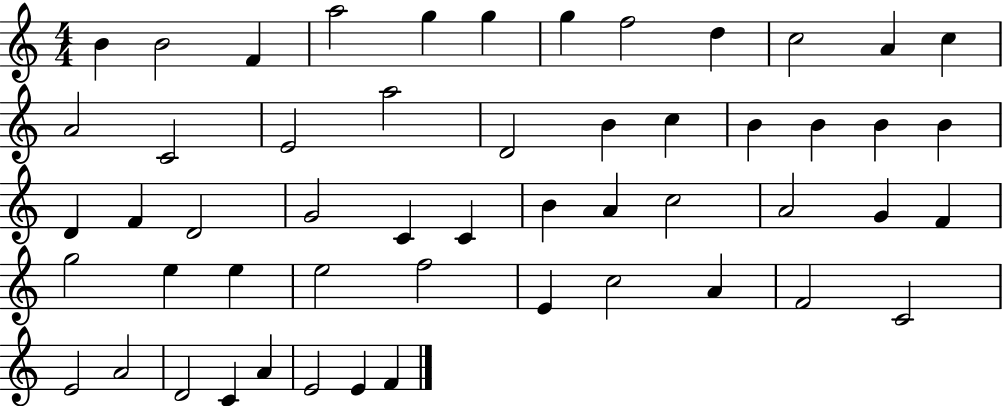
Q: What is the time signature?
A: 4/4